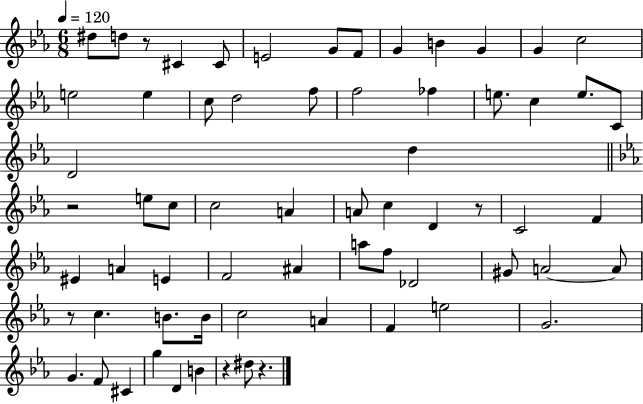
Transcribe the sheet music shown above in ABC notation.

X:1
T:
M:6/8
L:1/8
Q:1/4=120
K:Eb
^d =d z ^C2 ^C | =E4 G F | G2 =B2 G2 | G2 c4 |
=e4 =e2 | c d4 f | f4 _f2 | =e3/2 c2 =e3/2 C |
D4 d2 ||
K:Cm
z4 =e c | c4 =A2 | =A c2 D2 z | C4 F2 |
^E2 =A2 =E2 | F4 ^A2 | =a f _D4 | ^G =A4- =A |
z c3 =B3/2 =B/2 | c4 =A2 | F2 =e4 | G6 |
G3 F ^C2 | g2 D2 =B2 | z2 ^d z3 |]